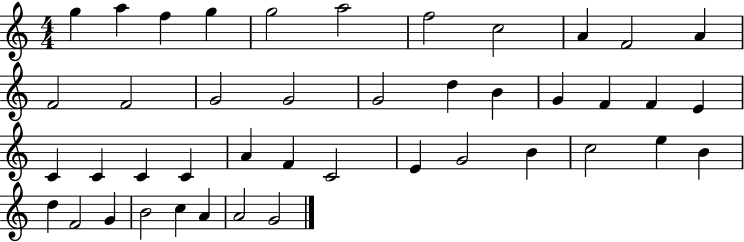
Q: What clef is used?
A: treble